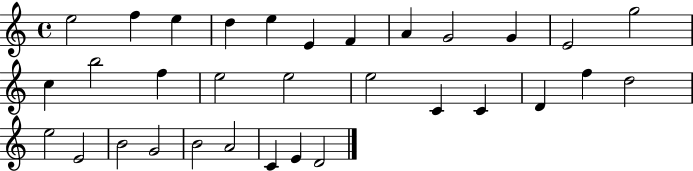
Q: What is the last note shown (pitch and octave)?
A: D4